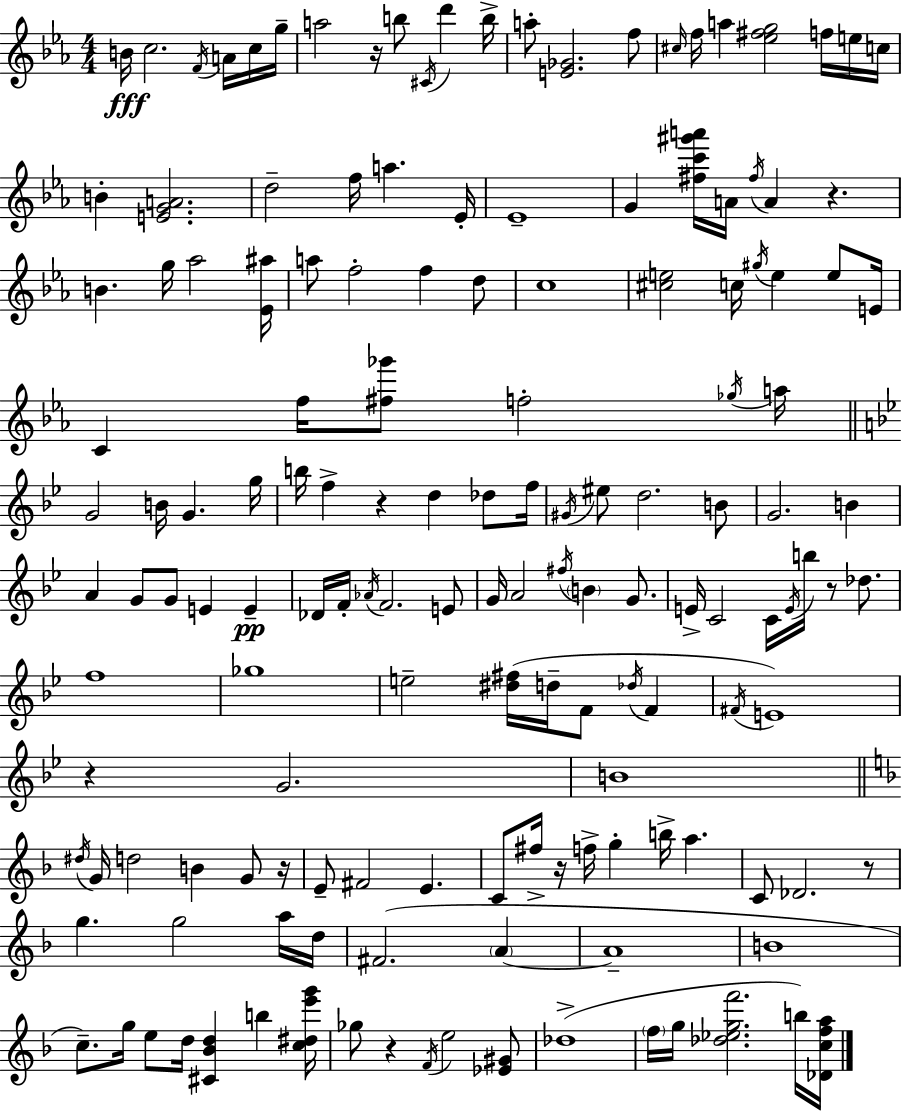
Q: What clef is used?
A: treble